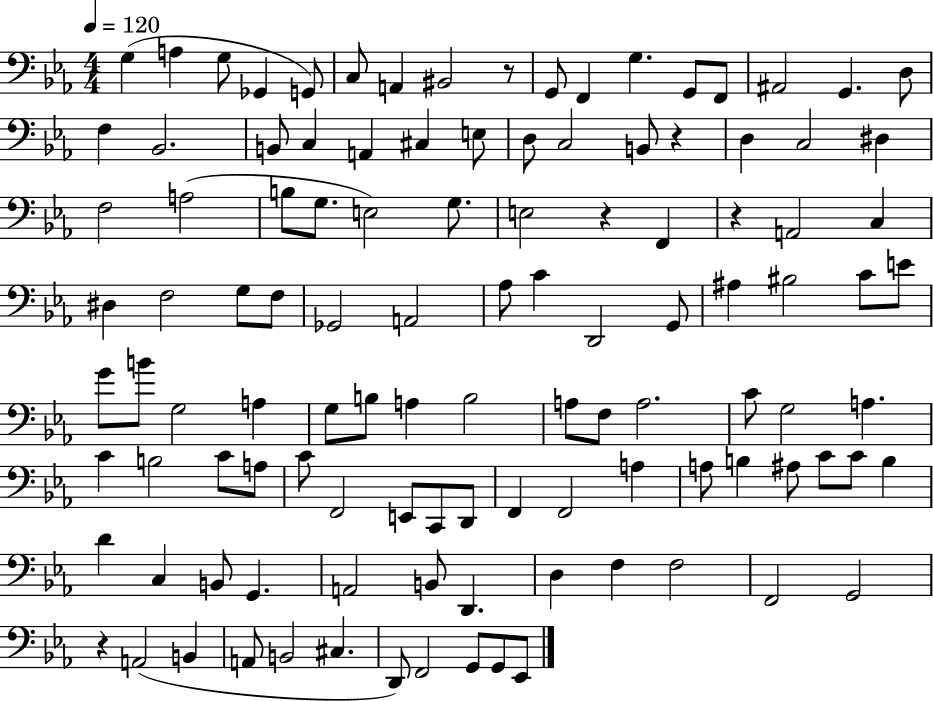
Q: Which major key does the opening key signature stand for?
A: Eb major